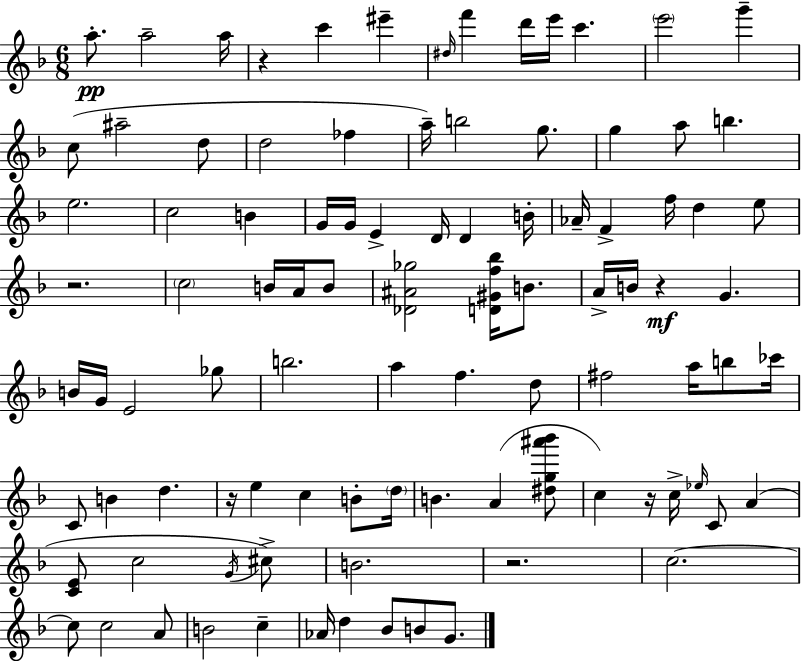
{
  \clef treble
  \numericTimeSignature
  \time 6/8
  \key f \major
  a''8.-.\pp a''2-- a''16 | r4 c'''4 eis'''4-- | \grace { dis''16 } f'''4 d'''16 e'''16 c'''4. | \parenthesize e'''2 g'''4-- | \break c''8( ais''2-- d''8 | d''2 fes''4 | a''16--) b''2 g''8. | g''4 a''8 b''4. | \break e''2. | c''2 b'4 | g'16 g'16 e'4-> d'16 d'4 b'16-. | aes'16-- f'4-> f''16 d''4 e''8 | \break r2. | \parenthesize c''2 b'16 a'16 b'8 | <des' ais' ges''>2 <d' gis' f'' bes''>16 b'8. | a'16-> b'16 r4\mf g'4. | \break b'16 g'16 e'2 ges''8 | b''2. | a''4 f''4. d''8 | fis''2 a''16 b''8 ces'''16 | \break c'8 b'4 d''4. | r16 e''4 c''4 b'8-. \parenthesize d''16 | b'4. a'4( <dis'' g'' ais''' bes'''>8 | c''4) r16 c''16-> \grace { ees''16 } c'8 a'4( | \break <c' e'>8 c''2 \acciaccatura { g'16 } cis''8->) | b'2. | r2. | c''2.~ | \break c''8 c''2 a'8 | b'2 c''4-- | aes'16 d''4 bes'8 b'8 g'8. | \bar "|."
}